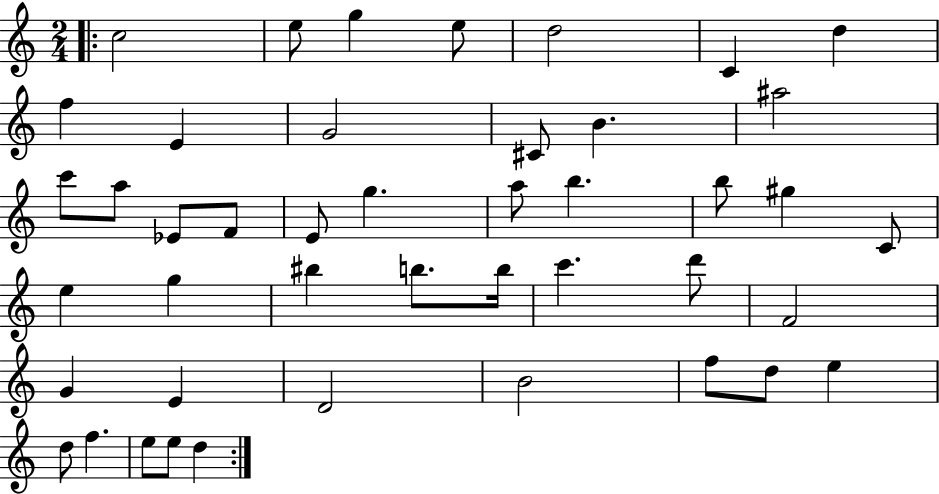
C5/h E5/e G5/q E5/e D5/h C4/q D5/q F5/q E4/q G4/h C#4/e B4/q. A#5/h C6/e A5/e Eb4/e F4/e E4/e G5/q. A5/e B5/q. B5/e G#5/q C4/e E5/q G5/q B#5/q B5/e. B5/s C6/q. D6/e F4/h G4/q E4/q D4/h B4/h F5/e D5/e E5/q D5/e F5/q. E5/e E5/e D5/q